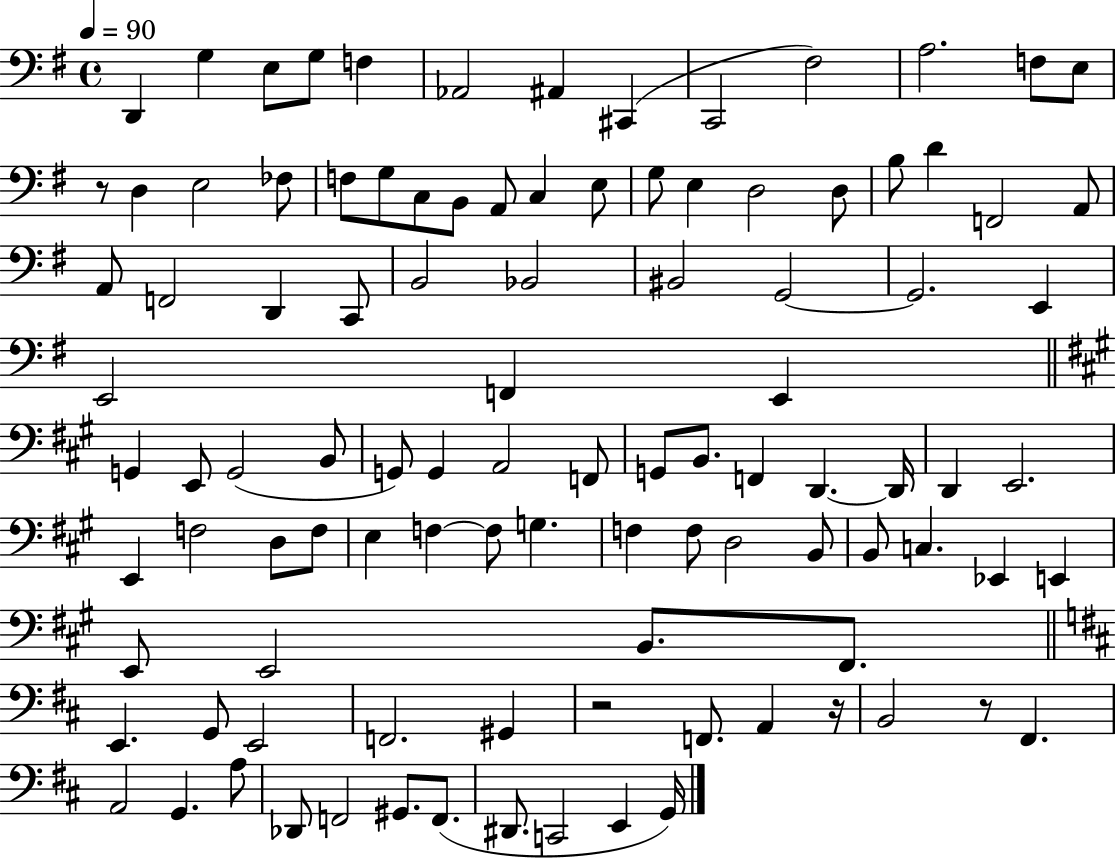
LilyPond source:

{
  \clef bass
  \time 4/4
  \defaultTimeSignature
  \key g \major
  \tempo 4 = 90
  d,4 g4 e8 g8 f4 | aes,2 ais,4 cis,4( | c,2 fis2) | a2. f8 e8 | \break r8 d4 e2 fes8 | f8 g8 c8 b,8 a,8 c4 e8 | g8 e4 d2 d8 | b8 d'4 f,2 a,8 | \break a,8 f,2 d,4 c,8 | b,2 bes,2 | bis,2 g,2~ | g,2. e,4 | \break e,2 f,4 e,4 | \bar "||" \break \key a \major g,4 e,8 g,2( b,8 | g,8) g,4 a,2 f,8 | g,8 b,8. f,4 d,4.~ d,16 | d,4 e,2. | \break e,4 f2 d8 f8 | e4 f4~ f8 g4. | f4 f8 d2 b,8 | b,8 c4. ees,4 e,4 | \break e,8 e,2 b,8. fis,8. | \bar "||" \break \key b \minor e,4. g,8 e,2 | f,2. gis,4 | r2 f,8. a,4 r16 | b,2 r8 fis,4. | \break a,2 g,4. a8 | des,8 f,2 gis,8. f,8.( | dis,8. c,2 e,4 g,16) | \bar "|."
}